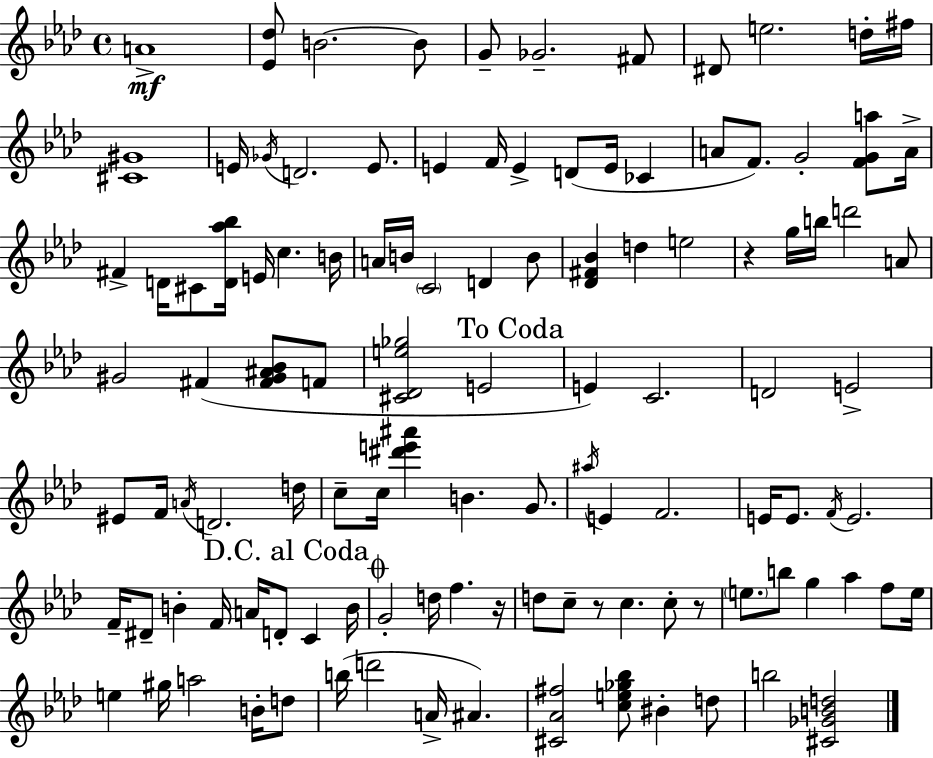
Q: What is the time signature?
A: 4/4